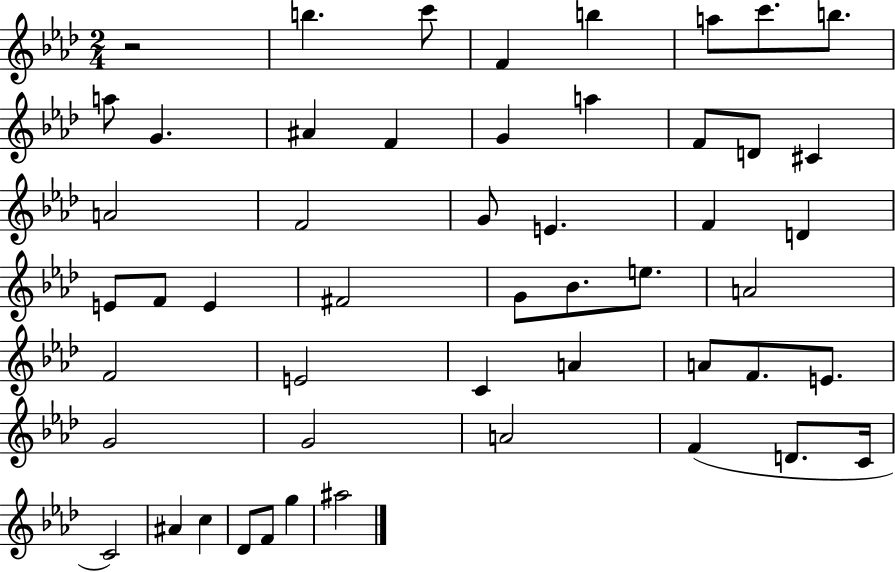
{
  \clef treble
  \numericTimeSignature
  \time 2/4
  \key aes \major
  r2 | b''4. c'''8 | f'4 b''4 | a''8 c'''8. b''8. | \break a''8 g'4. | ais'4 f'4 | g'4 a''4 | f'8 d'8 cis'4 | \break a'2 | f'2 | g'8 e'4. | f'4 d'4 | \break e'8 f'8 e'4 | fis'2 | g'8 bes'8. e''8. | a'2 | \break f'2 | e'2 | c'4 a'4 | a'8 f'8. e'8. | \break g'2 | g'2 | a'2 | f'4( d'8. c'16 | \break c'2) | ais'4 c''4 | des'8 f'8 g''4 | ais''2 | \break \bar "|."
}